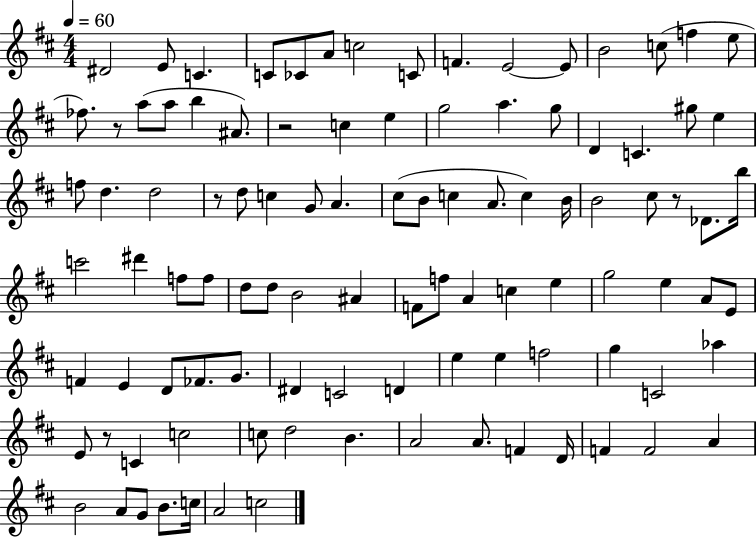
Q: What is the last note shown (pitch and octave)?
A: C5